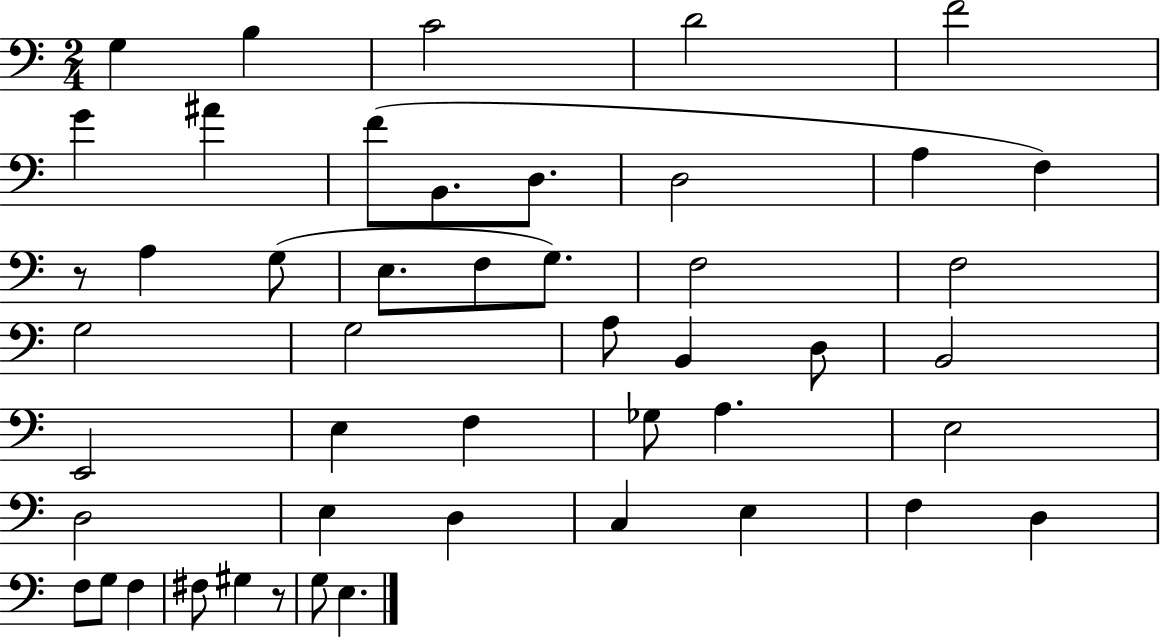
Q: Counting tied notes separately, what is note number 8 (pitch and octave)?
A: F4